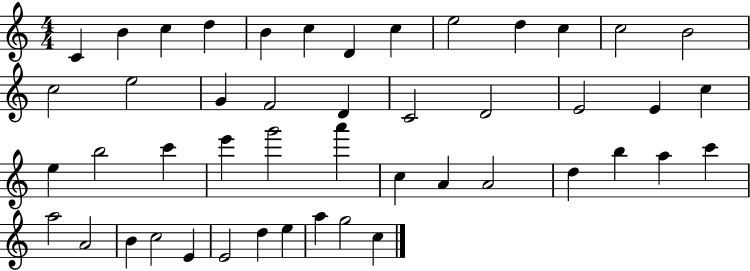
{
  \clef treble
  \numericTimeSignature
  \time 4/4
  \key c \major
  c'4 b'4 c''4 d''4 | b'4 c''4 d'4 c''4 | e''2 d''4 c''4 | c''2 b'2 | \break c''2 e''2 | g'4 f'2 d'4 | c'2 d'2 | e'2 e'4 c''4 | \break e''4 b''2 c'''4 | e'''4 g'''2 a'''4 | c''4 a'4 a'2 | d''4 b''4 a''4 c'''4 | \break a''2 a'2 | b'4 c''2 e'4 | e'2 d''4 e''4 | a''4 g''2 c''4 | \break \bar "|."
}